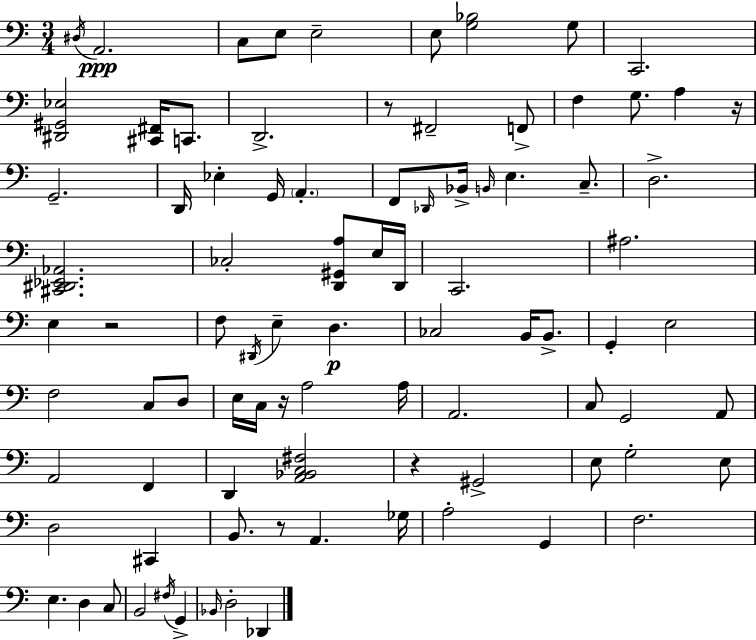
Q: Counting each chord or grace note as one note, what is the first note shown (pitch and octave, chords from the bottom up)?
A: D#3